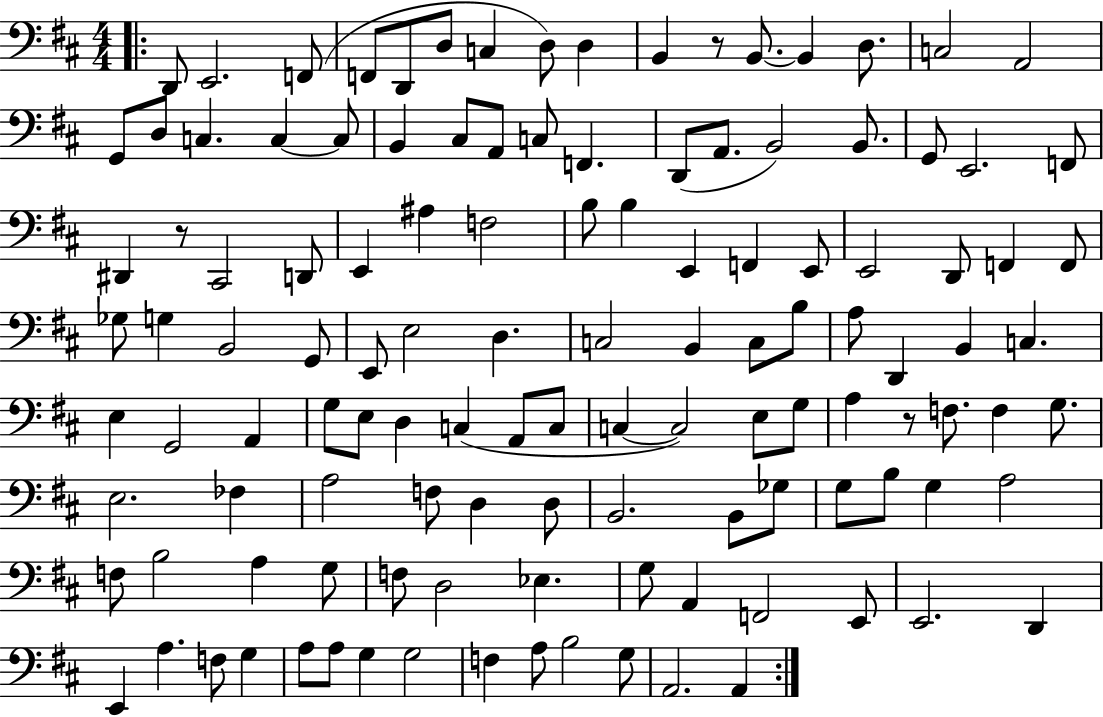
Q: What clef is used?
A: bass